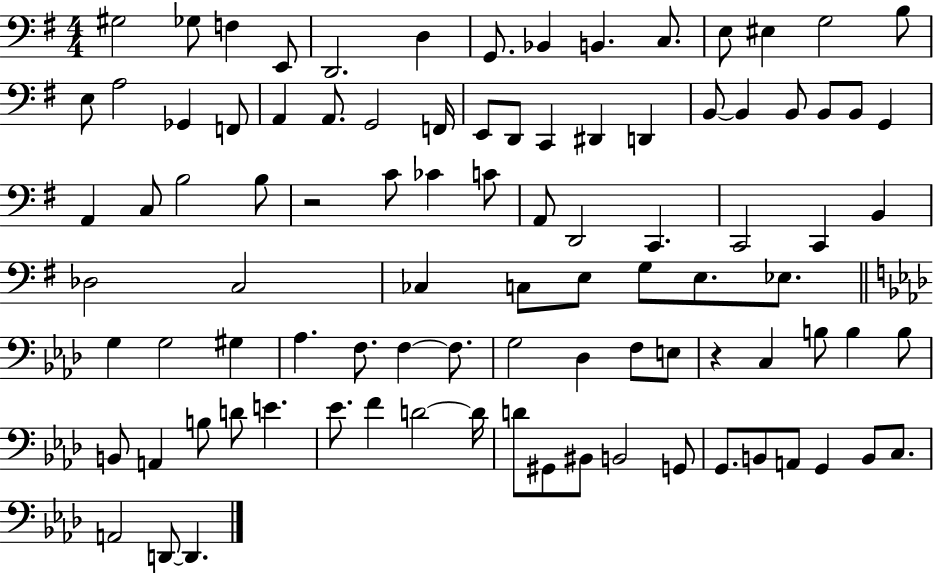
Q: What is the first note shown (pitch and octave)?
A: G#3